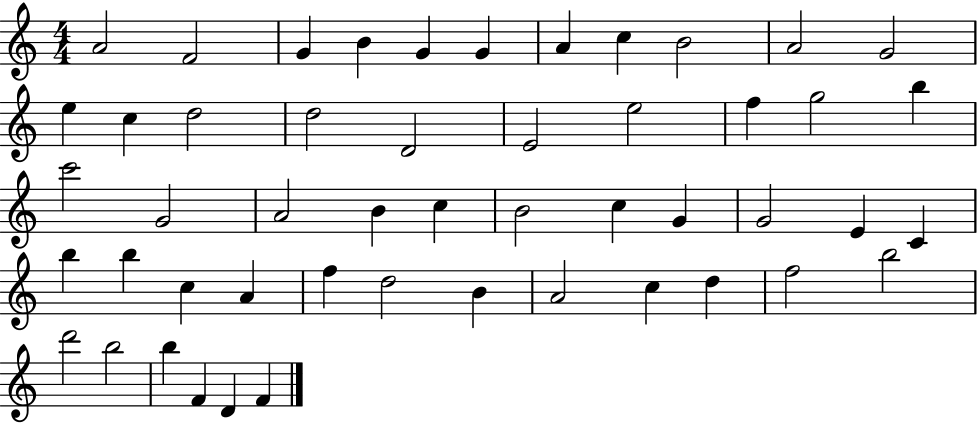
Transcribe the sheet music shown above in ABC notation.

X:1
T:
M:4/4
L:1/8
K:C
A4 F4 | G2 B2 G2 G2 | A2 c2 B4 | A4 G4 |
e2 c2 d4 | d4 D4 | E4 e4 | f2 g4 b2 |
c'4 G4 | A4 B2 c2 | B4 c2 G2 | G4 E2 C2 |
b2 b2 c2 A2 | f2 d4 B2 | A4 c2 d2 | f4 b4 |
d'4 b4 | b2 F2 D2 F2 |]